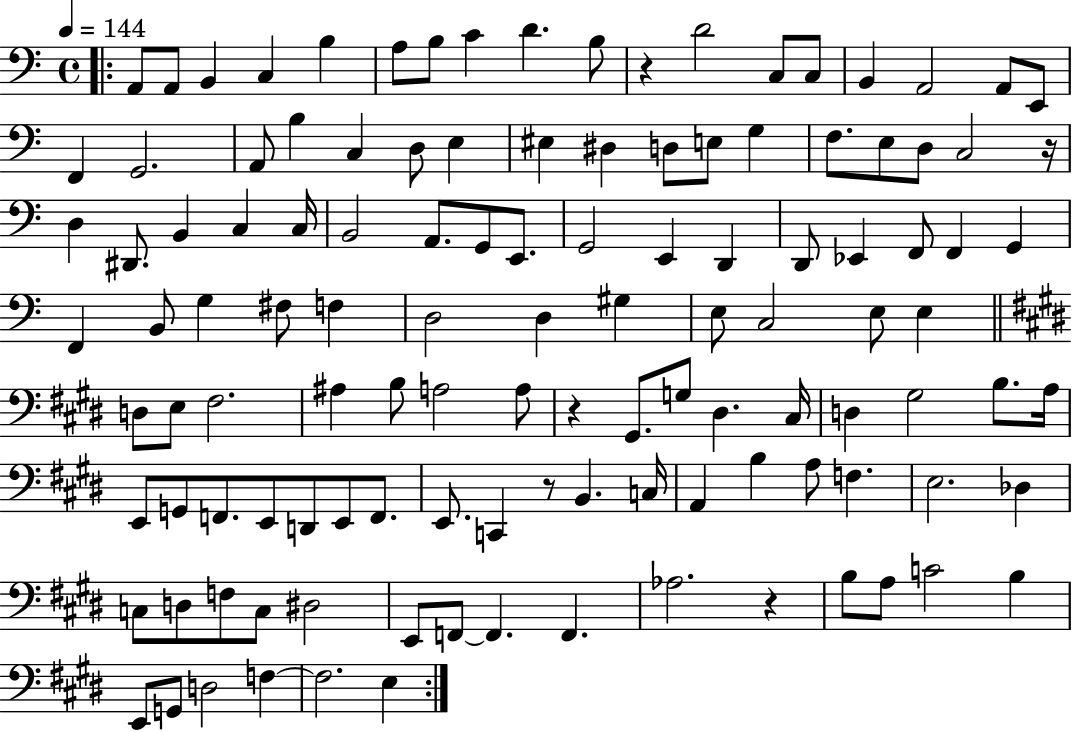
A2/e A2/e B2/q C3/q B3/q A3/e B3/e C4/q D4/q. B3/e R/q D4/h C3/e C3/e B2/q A2/h A2/e E2/e F2/q G2/h. A2/e B3/q C3/q D3/e E3/q E#3/q D#3/q D3/e E3/e G3/q F3/e. E3/e D3/e C3/h R/s D3/q D#2/e. B2/q C3/q C3/s B2/h A2/e. G2/e E2/e. G2/h E2/q D2/q D2/e Eb2/q F2/e F2/q G2/q F2/q B2/e G3/q F#3/e F3/q D3/h D3/q G#3/q E3/e C3/h E3/e E3/q D3/e E3/e F#3/h. A#3/q B3/e A3/h A3/e R/q G#2/e. G3/e D#3/q. C#3/s D3/q G#3/h B3/e. A3/s E2/e G2/e F2/e. E2/e D2/e E2/e F2/e. E2/e. C2/q R/e B2/q. C3/s A2/q B3/q A3/e F3/q. E3/h. Db3/q C3/e D3/e F3/e C3/e D#3/h E2/e F2/e F2/q. F2/q. Ab3/h. R/q B3/e A3/e C4/h B3/q E2/e G2/e D3/h F3/q F3/h. E3/q